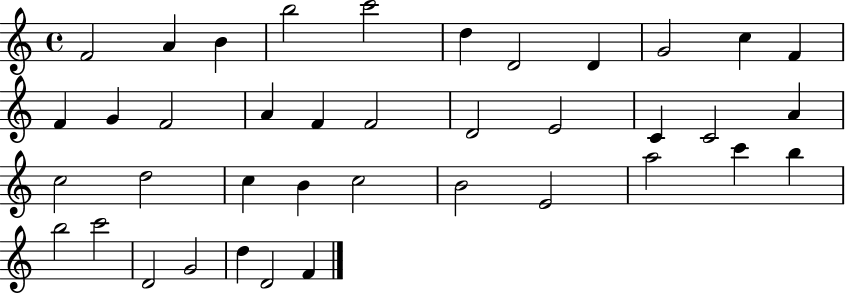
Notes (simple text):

F4/h A4/q B4/q B5/h C6/h D5/q D4/h D4/q G4/h C5/q F4/q F4/q G4/q F4/h A4/q F4/q F4/h D4/h E4/h C4/q C4/h A4/q C5/h D5/h C5/q B4/q C5/h B4/h E4/h A5/h C6/q B5/q B5/h C6/h D4/h G4/h D5/q D4/h F4/q